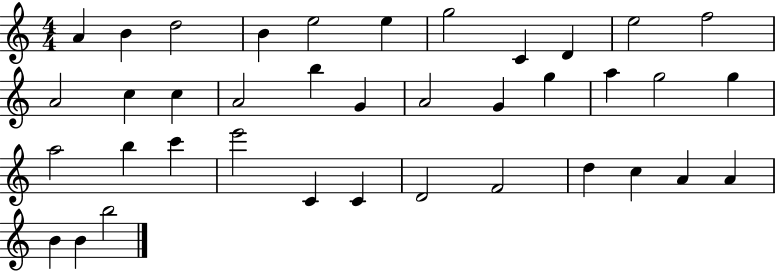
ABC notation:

X:1
T:
M:4/4
L:1/8
K:C
A2 B2 d4 | B2 e4 e2 | g4 C2 D2 | e4 f4 |
A4 c2 c2 | A4 b2 G2 | A4 G2 g2 | a2 g4 g2 |
a4 b2 c'2 | e'4 C2 C2 | D4 F4 | d2 c2 A2 A2 |
B2 B2 b4 |]